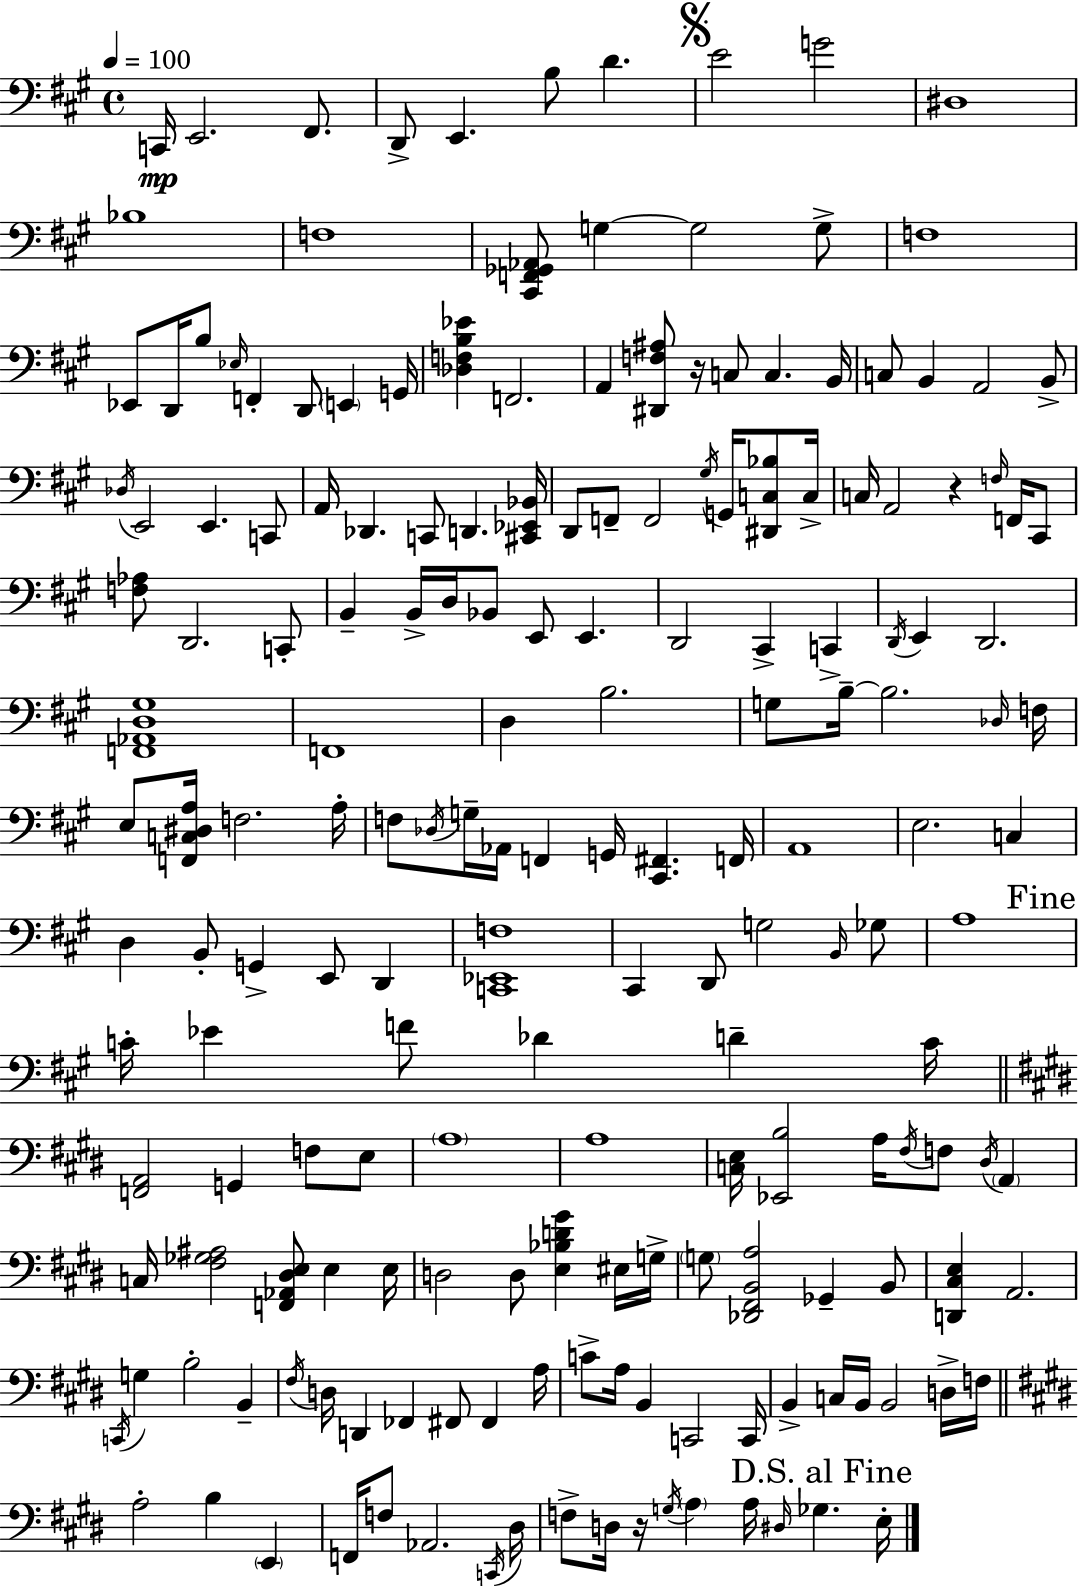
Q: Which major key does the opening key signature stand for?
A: A major